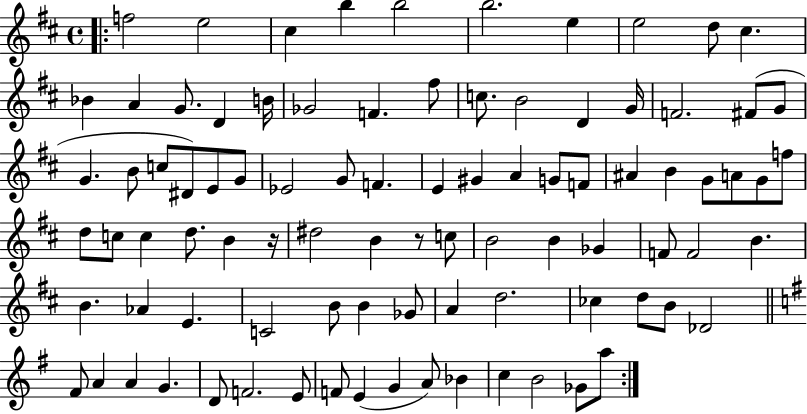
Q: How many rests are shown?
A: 2